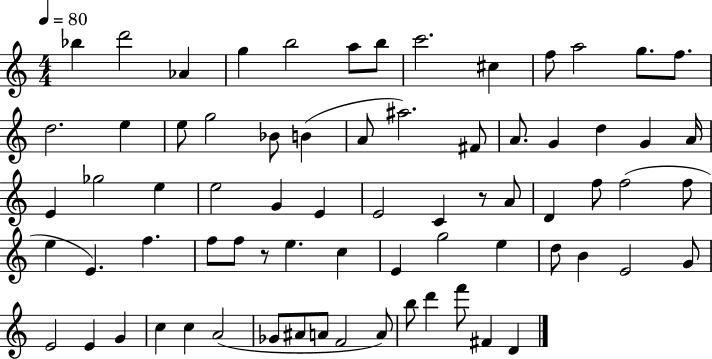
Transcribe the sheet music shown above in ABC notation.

X:1
T:
M:4/4
L:1/8
Q:1/4=80
K:C
_b2 d'4 _A2 | g2 b4 a b | c'6 ^c2 | f a4 g3/2 f3/2 |
d6 e2 | e g4 _B (=B2 | A ^a6) ^F | A3/2 G2 d2 G2 A/2 |
E2 _g4 e2 | e4 G2 E2 | E4 C2 z A | D2 f (f4 f |
e2 E3) f3 | f f z e3 c2 | E2 g4 e2 | d B2 E4 G |
E4 E2 G2 | c2 c2 (A4 | _G ^A =A F4 =A) | b d'2 f' ^F2 D2 |]